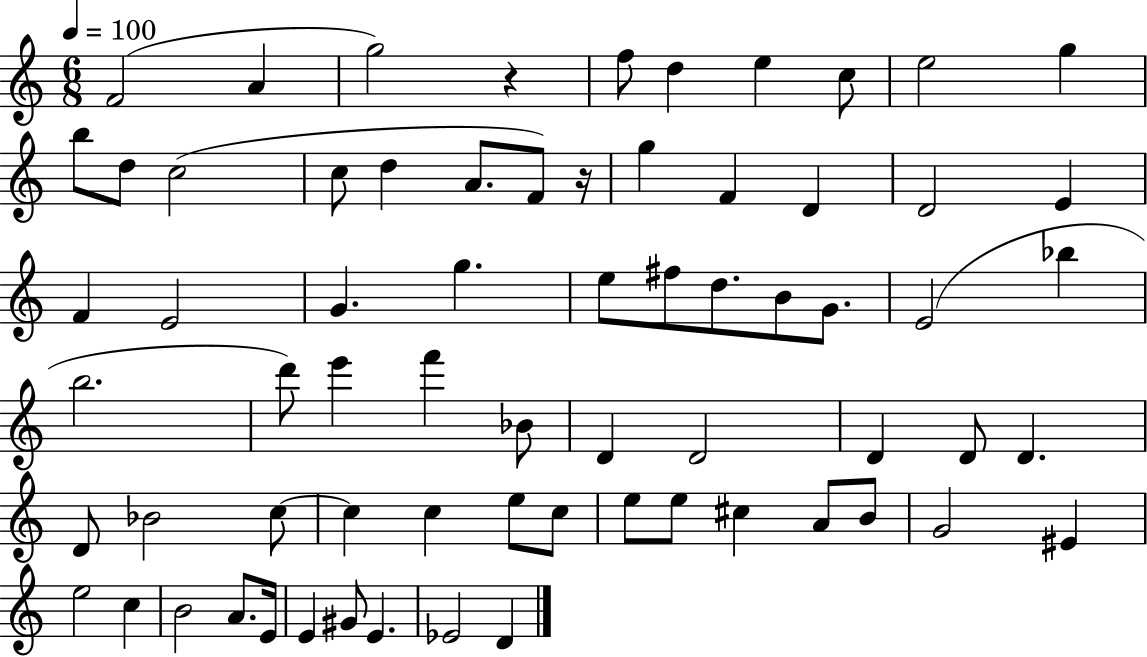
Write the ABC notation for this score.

X:1
T:
M:6/8
L:1/8
Q:1/4=100
K:C
(F4 A2 | g4) z2 | f d2 e2 c | e4 g2 |
b d (c4 | c d2 A3/2 F) z/2 | g2 F2 D2 | D4 E2 |
F2 E4 | G3 g3 | e ^f d3/2 B G3/2 | (E4 _b2 |
b6 | d') e'2 f'2 _B | D2 D4 | D2 D D3 |
D _B4 c- | c2 c2 e c | e e ^c2 A B | G4 ^E2 |
e4 c2 | B4 A3/2 E/2 | E2 ^G E3 | _E4 D2 |]